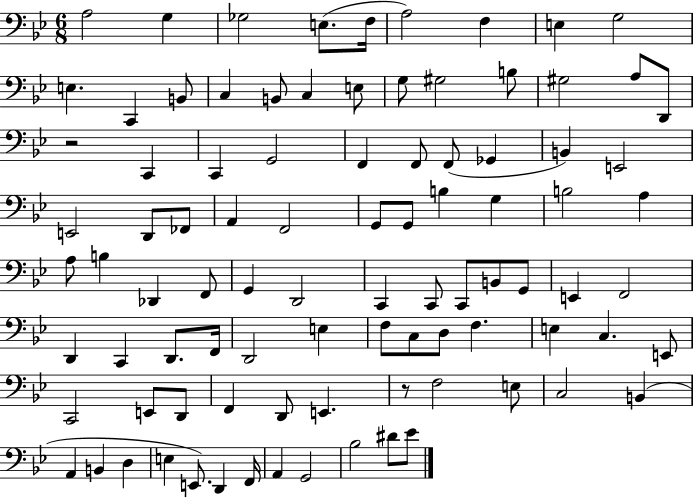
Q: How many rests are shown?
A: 2